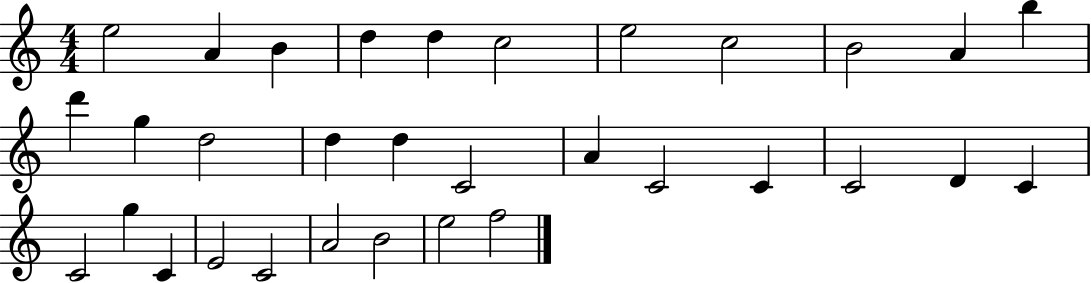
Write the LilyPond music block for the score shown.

{
  \clef treble
  \numericTimeSignature
  \time 4/4
  \key c \major
  e''2 a'4 b'4 | d''4 d''4 c''2 | e''2 c''2 | b'2 a'4 b''4 | \break d'''4 g''4 d''2 | d''4 d''4 c'2 | a'4 c'2 c'4 | c'2 d'4 c'4 | \break c'2 g''4 c'4 | e'2 c'2 | a'2 b'2 | e''2 f''2 | \break \bar "|."
}